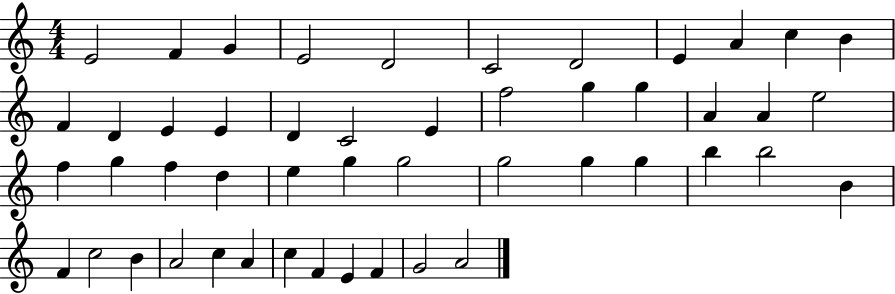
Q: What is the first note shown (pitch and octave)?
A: E4